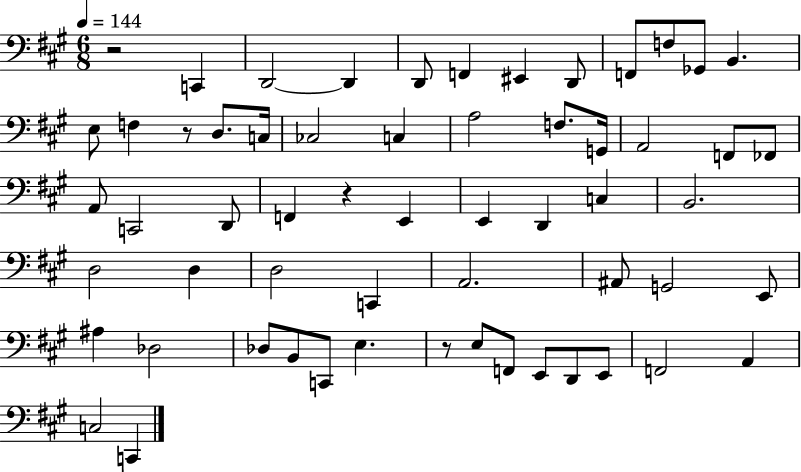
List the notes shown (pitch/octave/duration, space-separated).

R/h C2/q D2/h D2/q D2/e F2/q E#2/q D2/e F2/e F3/e Gb2/e B2/q. E3/e F3/q R/e D3/e. C3/s Cb3/h C3/q A3/h F3/e. G2/s A2/h F2/e Fb2/e A2/e C2/h D2/e F2/q R/q E2/q E2/q D2/q C3/q B2/h. D3/h D3/q D3/h C2/q A2/h. A#2/e G2/h E2/e A#3/q Db3/h Db3/e B2/e C2/e E3/q. R/e E3/e F2/e E2/e D2/e E2/e F2/h A2/q C3/h C2/q